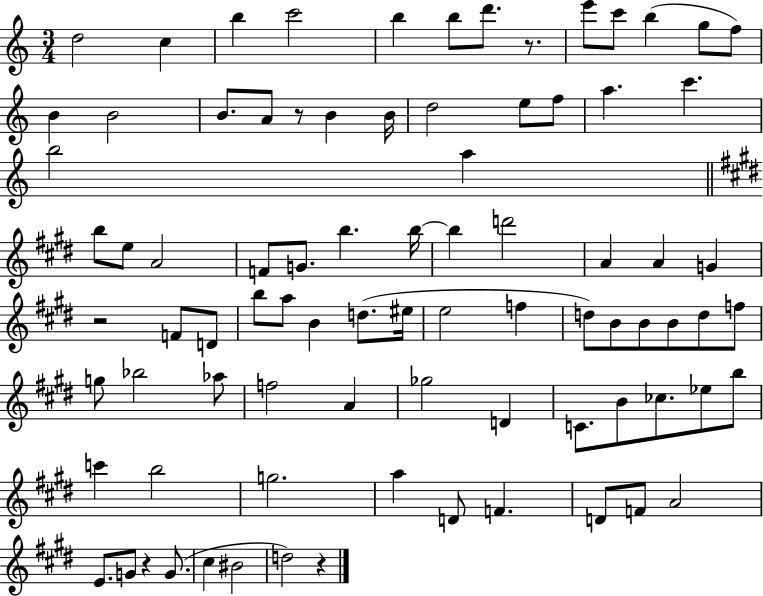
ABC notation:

X:1
T:
M:3/4
L:1/8
K:C
d4 c2 | b2 c'4 | b2 b d'3/2 z3/2 | e' c' (b2 g f) |
B2 B4 | B3/2 A z B2 B/2 | d4 e f | a3 c'3 |
b4 a2 ||
K:E
b e A4 | =F =G3/2 b3 b/2- | b2 =d'4 | A2 A2 =G2 |
z4 =F =D | b a B2 (=d3/2 ^e/2 | e4 =f2 | =d) B B B =d =f |
=g _b4 _a | =f4 A2 | _g4 =D2 | =C3/2 B _c3/2 _e b |
=c'2 b4 | =g6 | a2 =D =F3 | =D =F A4 |
E3/2 =G z2 (=G3/2 | c2 ^B4 | =d4) z2 |]